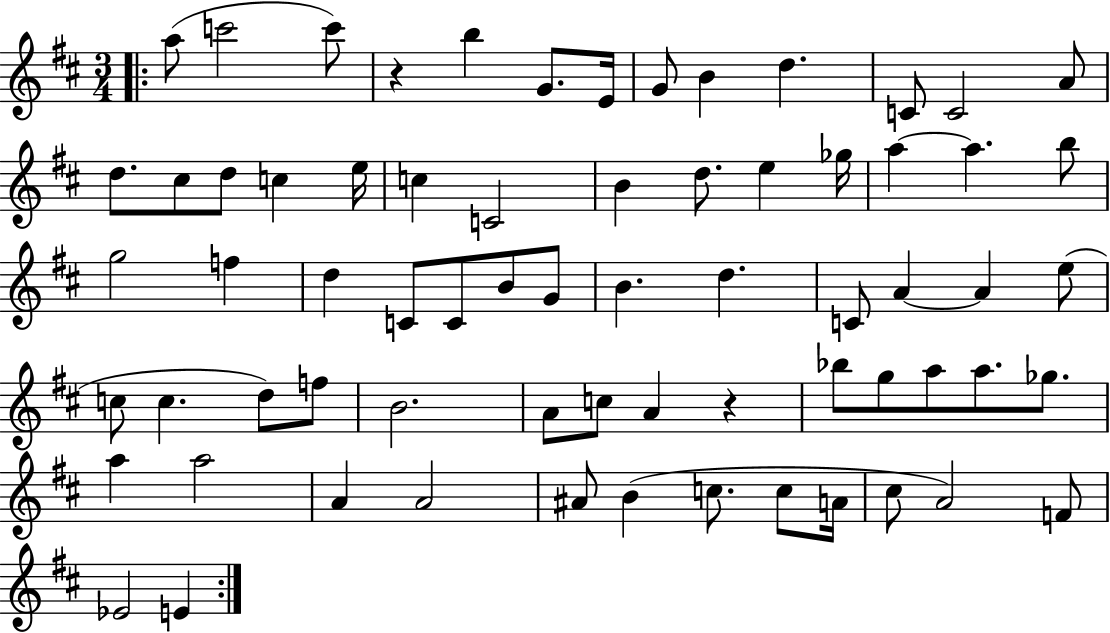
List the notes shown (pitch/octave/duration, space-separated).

A5/e C6/h C6/e R/q B5/q G4/e. E4/s G4/e B4/q D5/q. C4/e C4/h A4/e D5/e. C#5/e D5/e C5/q E5/s C5/q C4/h B4/q D5/e. E5/q Gb5/s A5/q A5/q. B5/e G5/h F5/q D5/q C4/e C4/e B4/e G4/e B4/q. D5/q. C4/e A4/q A4/q E5/e C5/e C5/q. D5/e F5/e B4/h. A4/e C5/e A4/q R/q Bb5/e G5/e A5/e A5/e. Gb5/e. A5/q A5/h A4/q A4/h A#4/e B4/q C5/e. C5/e A4/s C#5/e A4/h F4/e Eb4/h E4/q